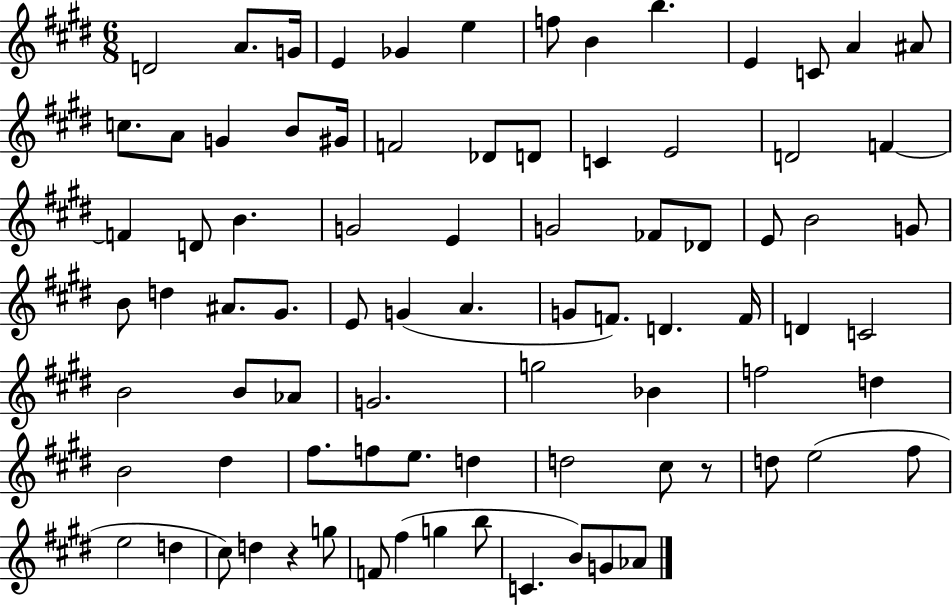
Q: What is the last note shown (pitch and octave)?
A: Ab4